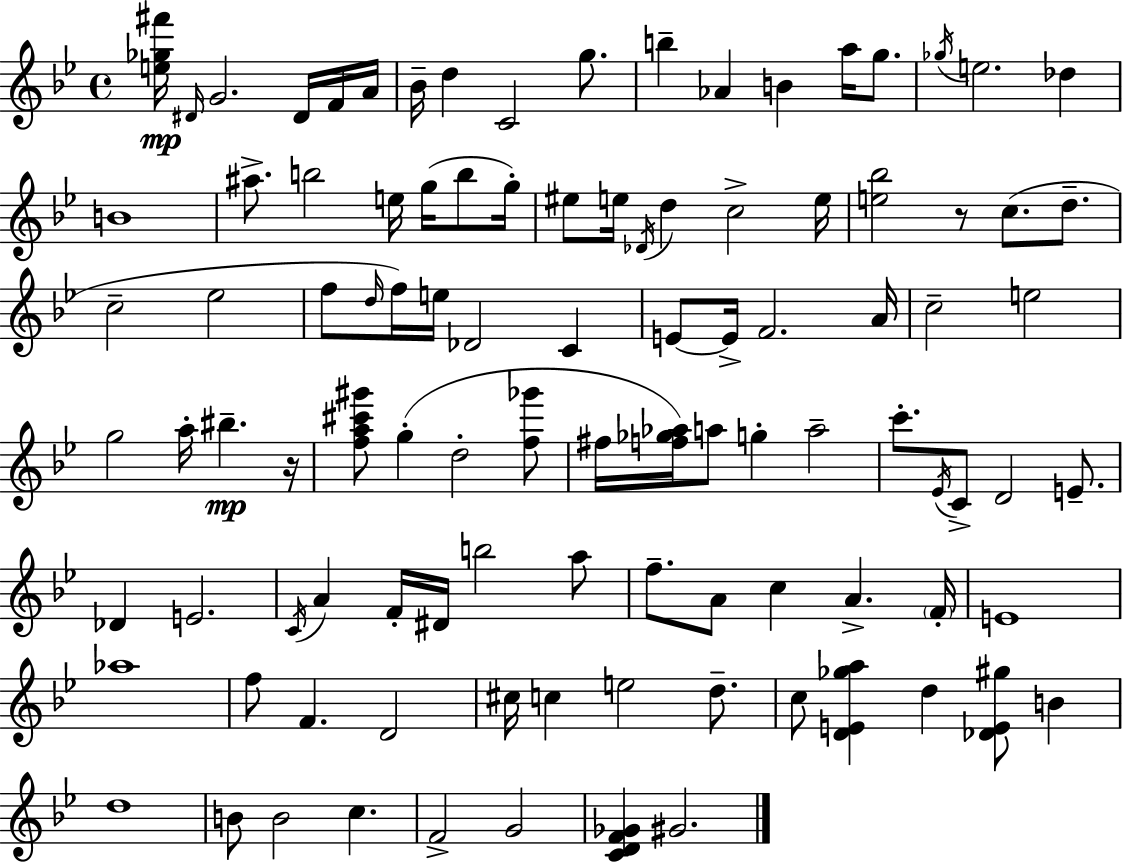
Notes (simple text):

[E5,Gb5,F#6]/s {D#4/s} G4/h. D#4/s F4/s A4/s Bb4/s D5/q C4/h G5/e. B5/q Ab4/q B4/q A5/s G5/e. {Gb5/s} E5/h. Db5/q B4/w A#5/e. B5/h E5/s G5/s B5/e G5/s E#5/e E5/s {Db4/s} D5/q C5/h E5/s [E5,Bb5]/h R/e C5/e. D5/e. C5/h Eb5/h F5/e {D5/s} F5/s E5/s Db4/h C4/q E4/e E4/s F4/h. A4/s C5/h E5/h G5/h A5/s B#5/q. R/s [F5,A5,C#6,G#6]/e G5/q D5/h [F5,Gb6]/e F#5/s [F5,Gb5,Ab5]/s A5/e G5/q A5/h C6/e. {Eb4/s} C4/e D4/h E4/e. Db4/q E4/h. {C4/s} A4/q F4/s D#4/s B5/h A5/e F5/e. A4/e C5/q A4/q. F4/s E4/w Ab5/w F5/e F4/q. D4/h C#5/s C5/q E5/h D5/e. C5/e [D4,E4,Gb5,A5]/q D5/q [Db4,E4,G#5]/e B4/q D5/w B4/e B4/h C5/q. F4/h G4/h [C4,D4,F4,Gb4]/q G#4/h.